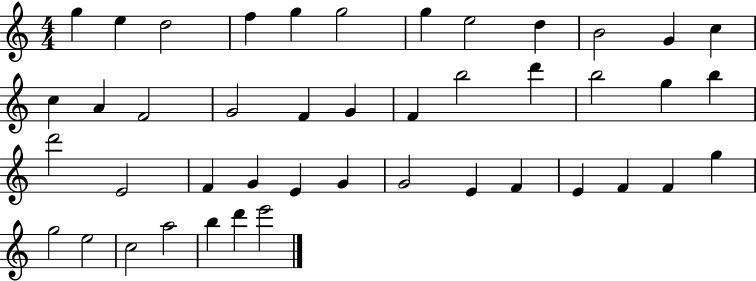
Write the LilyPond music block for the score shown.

{
  \clef treble
  \numericTimeSignature
  \time 4/4
  \key c \major
  g''4 e''4 d''2 | f''4 g''4 g''2 | g''4 e''2 d''4 | b'2 g'4 c''4 | \break c''4 a'4 f'2 | g'2 f'4 g'4 | f'4 b''2 d'''4 | b''2 g''4 b''4 | \break d'''2 e'2 | f'4 g'4 e'4 g'4 | g'2 e'4 f'4 | e'4 f'4 f'4 g''4 | \break g''2 e''2 | c''2 a''2 | b''4 d'''4 e'''2 | \bar "|."
}